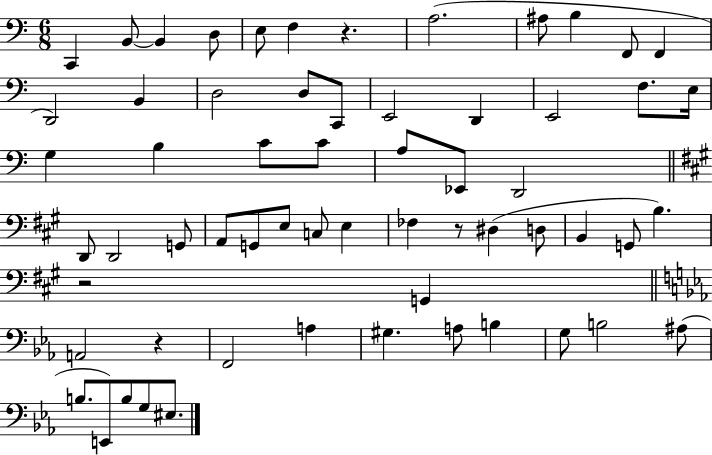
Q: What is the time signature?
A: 6/8